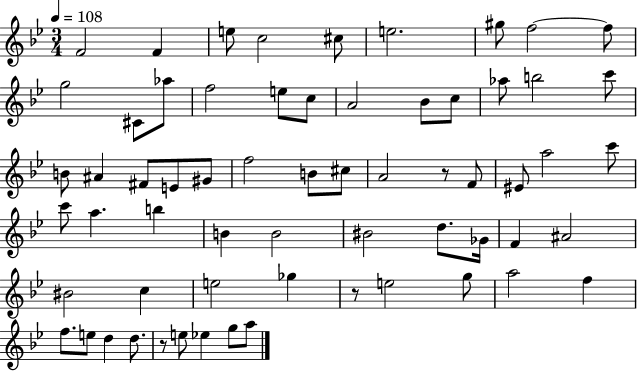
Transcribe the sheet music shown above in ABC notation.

X:1
T:
M:3/4
L:1/8
Q:1/4=108
K:Bb
F4 F2 | =e c4 ^c | =e6 | ^g f4- f |
g4 ^C _a | f4 =e c | A4 B c | _a =b4 c' |
=B ^A2 ^F =E ^G | f4 =B ^c | A4 z F | ^E a4 c' |
c' a3 =b2 | =B2 =B4 | ^B4 d3/2 _G/2 | F2 ^A4 |
^B4 c2 | =e4 _g2 | z =e4 g | a4 f2 |
f3/2 =e d2 d3/2 | z =e _e2 g a |]